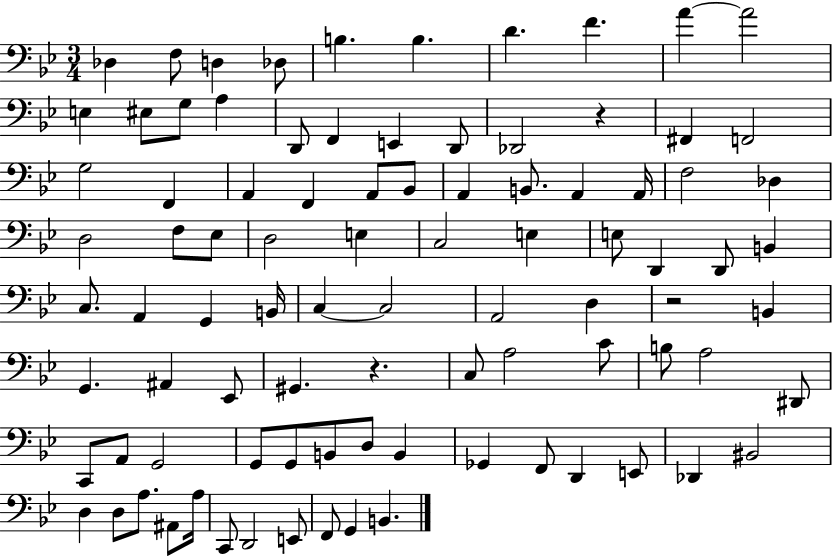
Db3/q F3/e D3/q Db3/e B3/q. B3/q. D4/q. F4/q. A4/q A4/h E3/q E#3/e G3/e A3/q D2/e F2/q E2/q D2/e Db2/h R/q F#2/q F2/h G3/h F2/q A2/q F2/q A2/e Bb2/e A2/q B2/e. A2/q A2/s F3/h Db3/q D3/h F3/e Eb3/e D3/h E3/q C3/h E3/q E3/e D2/q D2/e B2/q C3/e. A2/q G2/q B2/s C3/q C3/h A2/h D3/q R/h B2/q G2/q. A#2/q Eb2/e G#2/q. R/q. C3/e A3/h C4/e B3/e A3/h D#2/e C2/e A2/e G2/h G2/e G2/e B2/e D3/e B2/q Gb2/q F2/e D2/q E2/e Db2/q B#2/h D3/q D3/e A3/e. A#2/e A3/s C2/e D2/h E2/e F2/e G2/q B2/q.